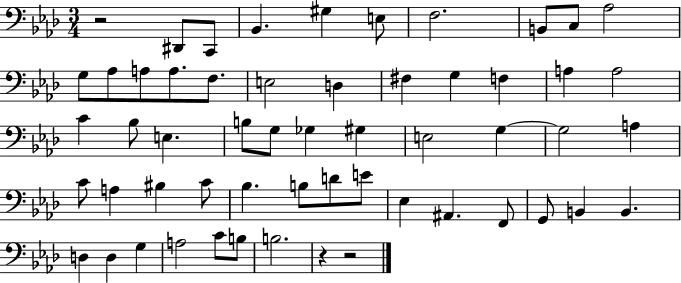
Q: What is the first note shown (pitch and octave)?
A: D#2